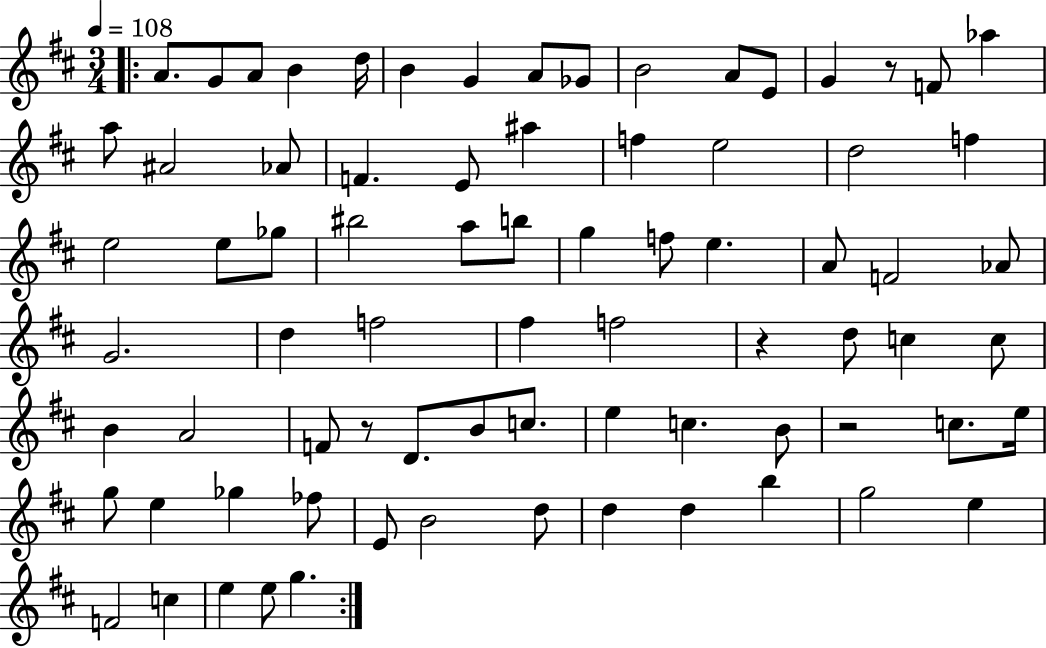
{
  \clef treble
  \numericTimeSignature
  \time 3/4
  \key d \major
  \tempo 4 = 108
  \repeat volta 2 { \bar ".|:" a'8. g'8 a'8 b'4 d''16 | b'4 g'4 a'8 ges'8 | b'2 a'8 e'8 | g'4 r8 f'8 aes''4 | \break a''8 ais'2 aes'8 | f'4. e'8 ais''4 | f''4 e''2 | d''2 f''4 | \break e''2 e''8 ges''8 | bis''2 a''8 b''8 | g''4 f''8 e''4. | a'8 f'2 aes'8 | \break g'2. | d''4 f''2 | fis''4 f''2 | r4 d''8 c''4 c''8 | \break b'4 a'2 | f'8 r8 d'8. b'8 c''8. | e''4 c''4. b'8 | r2 c''8. e''16 | \break g''8 e''4 ges''4 fes''8 | e'8 b'2 d''8 | d''4 d''4 b''4 | g''2 e''4 | \break f'2 c''4 | e''4 e''8 g''4. | }
}